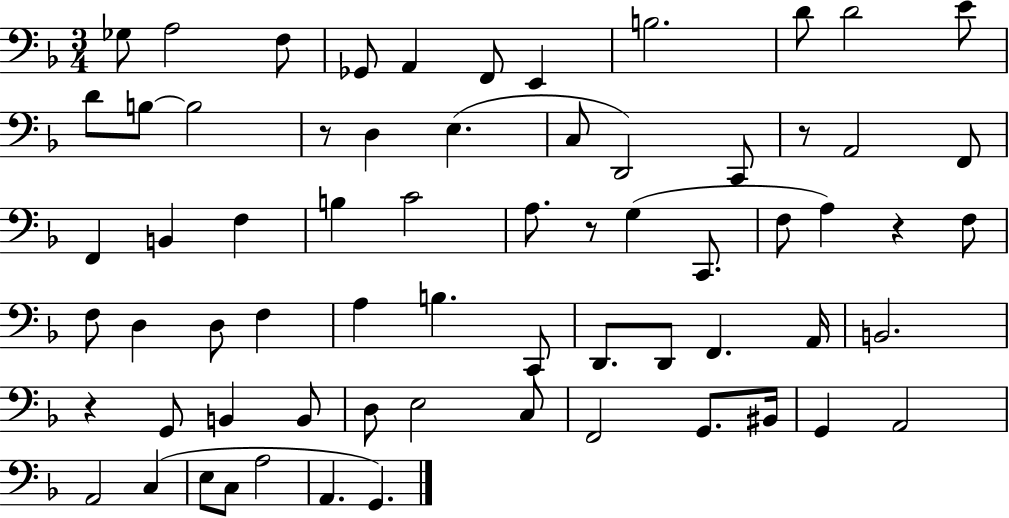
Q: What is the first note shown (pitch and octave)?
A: Gb3